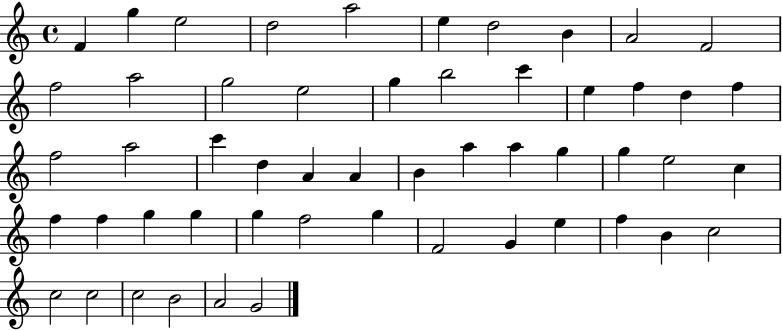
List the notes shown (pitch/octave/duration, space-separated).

F4/q G5/q E5/h D5/h A5/h E5/q D5/h B4/q A4/h F4/h F5/h A5/h G5/h E5/h G5/q B5/h C6/q E5/q F5/q D5/q F5/q F5/h A5/h C6/q D5/q A4/q A4/q B4/q A5/q A5/q G5/q G5/q E5/h C5/q F5/q F5/q G5/q G5/q G5/q F5/h G5/q F4/h G4/q E5/q F5/q B4/q C5/h C5/h C5/h C5/h B4/h A4/h G4/h